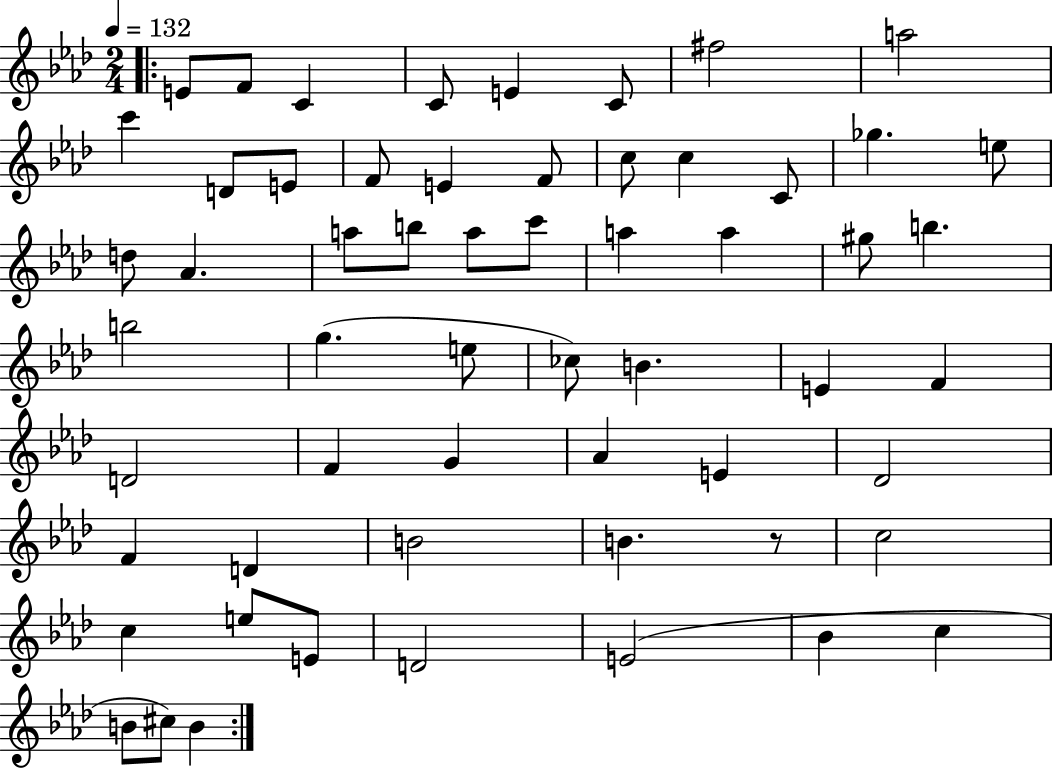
X:1
T:
M:2/4
L:1/8
Q:1/4=132
K:Ab
|: =E F C2 | C =E2 C | ^f4 | =a4 |
c'2 =D =E | F =E2 F | c c2 C | _g3 =e |
=d A3 | =a =b =a c' | =a2 =a2 | ^g =b3 |
=b4 | (g3 =e | _c) =B3 | =E2 F2 |
=D4 | F2 G2 | A2 =E2 | D4 |
F2 =D2 | =B4 | =B3 z | c4 |
c2 =e =E | =D4 | (=E4 | B2 c2 |
=B ^c) =B2 :|